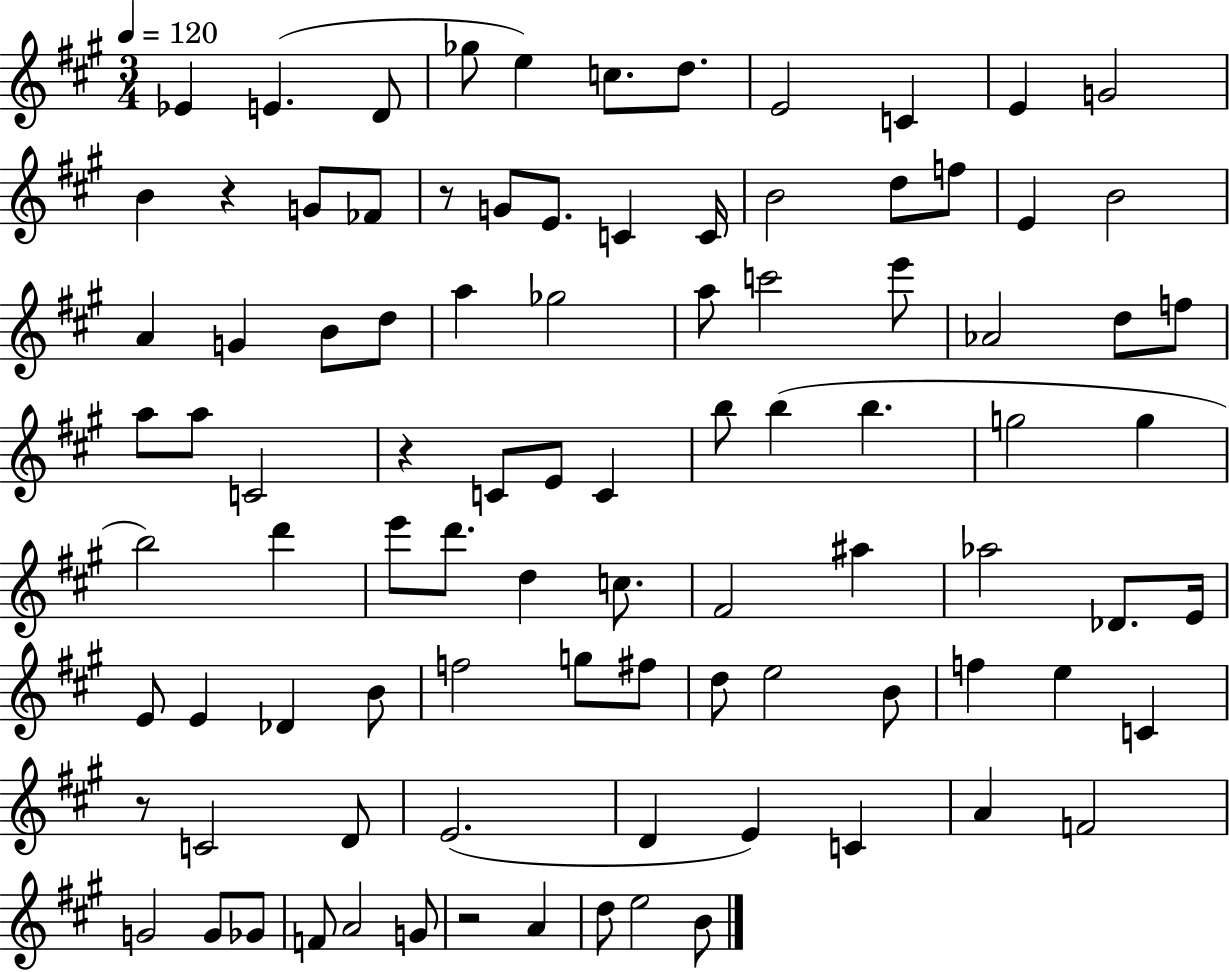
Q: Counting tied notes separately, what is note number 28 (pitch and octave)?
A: A5